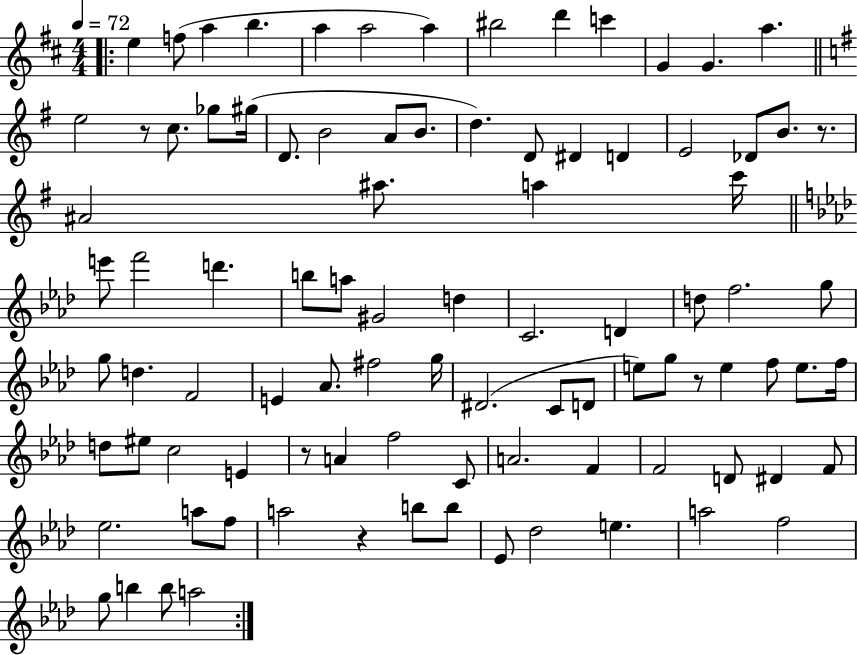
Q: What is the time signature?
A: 4/4